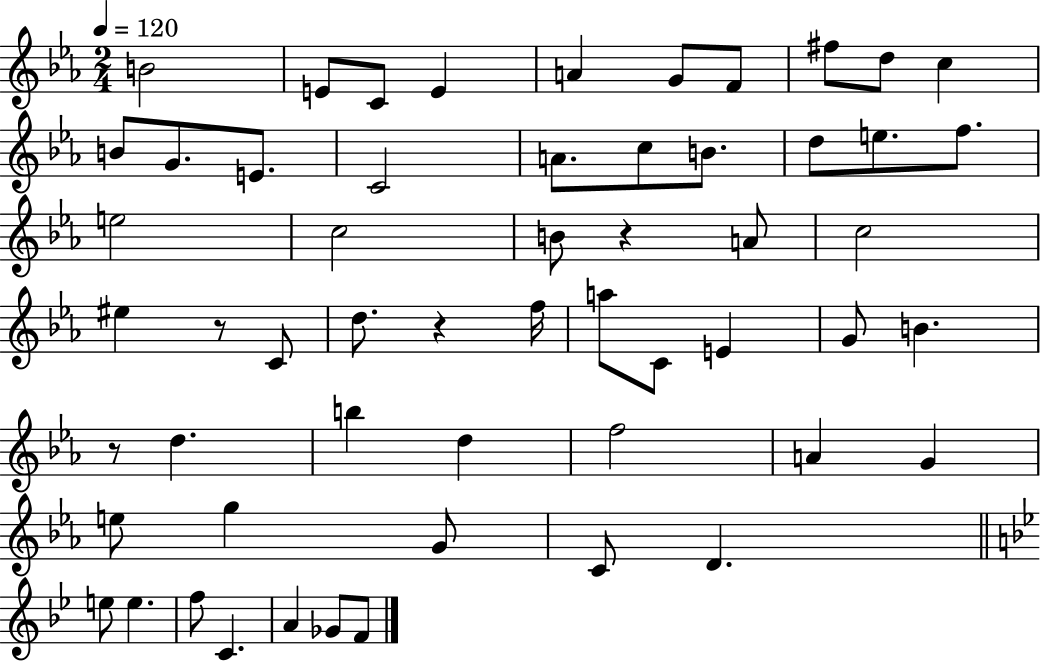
X:1
T:
M:2/4
L:1/8
Q:1/4=120
K:Eb
=B4 | =E C =E2 | =A2 G F | ^f d c2 |
=B G3/2 =E3/2 | C4 | =A3/2 c =B3/2 | d =e3/2 f3/2 |
=e4 | c4 | =B z2 =A | c4 |
^e2 z C | d3/2 z2 f/2 | =a C =E2 | G =B3 |
z d3 | =b2 d2 | f4 | =A2 G2 |
=e g2 G | C D3 ||
K:Bb
=e =e3 | f C3 | A2 _G F |]